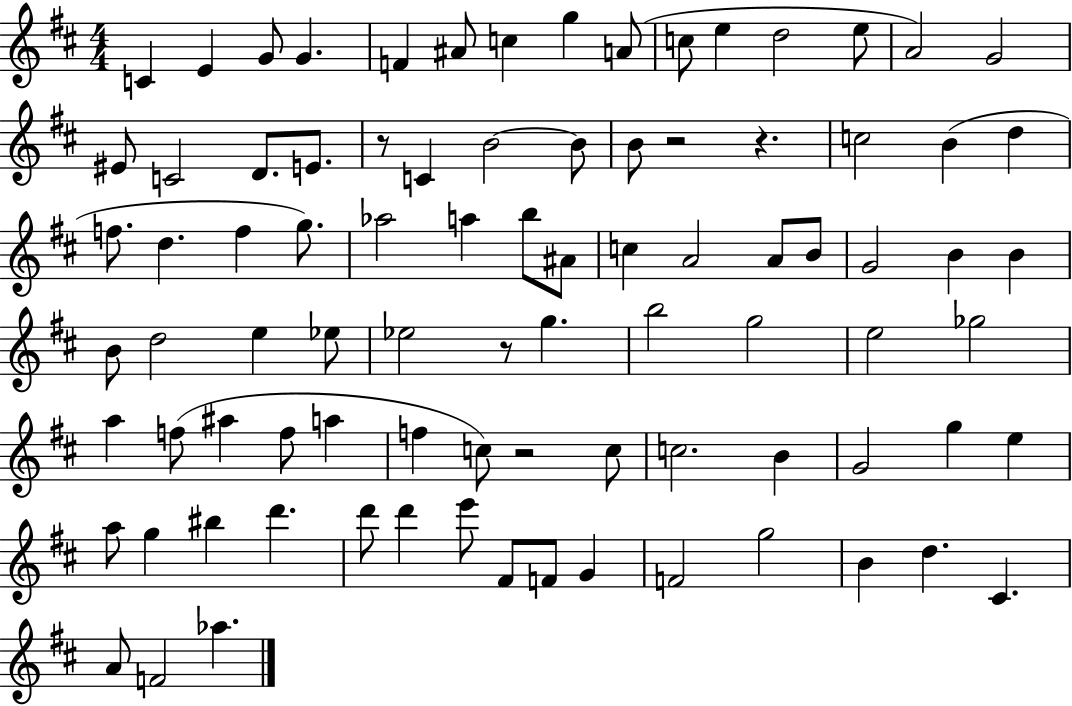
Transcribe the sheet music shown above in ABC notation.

X:1
T:
M:4/4
L:1/8
K:D
=C2 E2 G G3 | =F2 ^A =c2 g2 (=A | =c e2 d4 e | A4) G4 |
^E =C4 D3/2 =E3/2 | z =C2 B4- B | B z4 z3 | =c4 (B2 d2 |
=f3/2 d3 =f2 g3/2) | _a4 =a2 b ^A | =c2 A4 A B | G4 B2 B2 |
B d4 e2 _e | _e4 z g3 | b4 g4 | e4 _g4 |
a2 (=f ^a2 =f =a2 | =f2 =c) z4 =c | =c6 B2 | G4 g2 e2 |
a g2 ^b2 d'3 | d' d'2 e' F =F G2 | =F4 g4 | B2 d3 C3 |
A =F4 _a3 |]